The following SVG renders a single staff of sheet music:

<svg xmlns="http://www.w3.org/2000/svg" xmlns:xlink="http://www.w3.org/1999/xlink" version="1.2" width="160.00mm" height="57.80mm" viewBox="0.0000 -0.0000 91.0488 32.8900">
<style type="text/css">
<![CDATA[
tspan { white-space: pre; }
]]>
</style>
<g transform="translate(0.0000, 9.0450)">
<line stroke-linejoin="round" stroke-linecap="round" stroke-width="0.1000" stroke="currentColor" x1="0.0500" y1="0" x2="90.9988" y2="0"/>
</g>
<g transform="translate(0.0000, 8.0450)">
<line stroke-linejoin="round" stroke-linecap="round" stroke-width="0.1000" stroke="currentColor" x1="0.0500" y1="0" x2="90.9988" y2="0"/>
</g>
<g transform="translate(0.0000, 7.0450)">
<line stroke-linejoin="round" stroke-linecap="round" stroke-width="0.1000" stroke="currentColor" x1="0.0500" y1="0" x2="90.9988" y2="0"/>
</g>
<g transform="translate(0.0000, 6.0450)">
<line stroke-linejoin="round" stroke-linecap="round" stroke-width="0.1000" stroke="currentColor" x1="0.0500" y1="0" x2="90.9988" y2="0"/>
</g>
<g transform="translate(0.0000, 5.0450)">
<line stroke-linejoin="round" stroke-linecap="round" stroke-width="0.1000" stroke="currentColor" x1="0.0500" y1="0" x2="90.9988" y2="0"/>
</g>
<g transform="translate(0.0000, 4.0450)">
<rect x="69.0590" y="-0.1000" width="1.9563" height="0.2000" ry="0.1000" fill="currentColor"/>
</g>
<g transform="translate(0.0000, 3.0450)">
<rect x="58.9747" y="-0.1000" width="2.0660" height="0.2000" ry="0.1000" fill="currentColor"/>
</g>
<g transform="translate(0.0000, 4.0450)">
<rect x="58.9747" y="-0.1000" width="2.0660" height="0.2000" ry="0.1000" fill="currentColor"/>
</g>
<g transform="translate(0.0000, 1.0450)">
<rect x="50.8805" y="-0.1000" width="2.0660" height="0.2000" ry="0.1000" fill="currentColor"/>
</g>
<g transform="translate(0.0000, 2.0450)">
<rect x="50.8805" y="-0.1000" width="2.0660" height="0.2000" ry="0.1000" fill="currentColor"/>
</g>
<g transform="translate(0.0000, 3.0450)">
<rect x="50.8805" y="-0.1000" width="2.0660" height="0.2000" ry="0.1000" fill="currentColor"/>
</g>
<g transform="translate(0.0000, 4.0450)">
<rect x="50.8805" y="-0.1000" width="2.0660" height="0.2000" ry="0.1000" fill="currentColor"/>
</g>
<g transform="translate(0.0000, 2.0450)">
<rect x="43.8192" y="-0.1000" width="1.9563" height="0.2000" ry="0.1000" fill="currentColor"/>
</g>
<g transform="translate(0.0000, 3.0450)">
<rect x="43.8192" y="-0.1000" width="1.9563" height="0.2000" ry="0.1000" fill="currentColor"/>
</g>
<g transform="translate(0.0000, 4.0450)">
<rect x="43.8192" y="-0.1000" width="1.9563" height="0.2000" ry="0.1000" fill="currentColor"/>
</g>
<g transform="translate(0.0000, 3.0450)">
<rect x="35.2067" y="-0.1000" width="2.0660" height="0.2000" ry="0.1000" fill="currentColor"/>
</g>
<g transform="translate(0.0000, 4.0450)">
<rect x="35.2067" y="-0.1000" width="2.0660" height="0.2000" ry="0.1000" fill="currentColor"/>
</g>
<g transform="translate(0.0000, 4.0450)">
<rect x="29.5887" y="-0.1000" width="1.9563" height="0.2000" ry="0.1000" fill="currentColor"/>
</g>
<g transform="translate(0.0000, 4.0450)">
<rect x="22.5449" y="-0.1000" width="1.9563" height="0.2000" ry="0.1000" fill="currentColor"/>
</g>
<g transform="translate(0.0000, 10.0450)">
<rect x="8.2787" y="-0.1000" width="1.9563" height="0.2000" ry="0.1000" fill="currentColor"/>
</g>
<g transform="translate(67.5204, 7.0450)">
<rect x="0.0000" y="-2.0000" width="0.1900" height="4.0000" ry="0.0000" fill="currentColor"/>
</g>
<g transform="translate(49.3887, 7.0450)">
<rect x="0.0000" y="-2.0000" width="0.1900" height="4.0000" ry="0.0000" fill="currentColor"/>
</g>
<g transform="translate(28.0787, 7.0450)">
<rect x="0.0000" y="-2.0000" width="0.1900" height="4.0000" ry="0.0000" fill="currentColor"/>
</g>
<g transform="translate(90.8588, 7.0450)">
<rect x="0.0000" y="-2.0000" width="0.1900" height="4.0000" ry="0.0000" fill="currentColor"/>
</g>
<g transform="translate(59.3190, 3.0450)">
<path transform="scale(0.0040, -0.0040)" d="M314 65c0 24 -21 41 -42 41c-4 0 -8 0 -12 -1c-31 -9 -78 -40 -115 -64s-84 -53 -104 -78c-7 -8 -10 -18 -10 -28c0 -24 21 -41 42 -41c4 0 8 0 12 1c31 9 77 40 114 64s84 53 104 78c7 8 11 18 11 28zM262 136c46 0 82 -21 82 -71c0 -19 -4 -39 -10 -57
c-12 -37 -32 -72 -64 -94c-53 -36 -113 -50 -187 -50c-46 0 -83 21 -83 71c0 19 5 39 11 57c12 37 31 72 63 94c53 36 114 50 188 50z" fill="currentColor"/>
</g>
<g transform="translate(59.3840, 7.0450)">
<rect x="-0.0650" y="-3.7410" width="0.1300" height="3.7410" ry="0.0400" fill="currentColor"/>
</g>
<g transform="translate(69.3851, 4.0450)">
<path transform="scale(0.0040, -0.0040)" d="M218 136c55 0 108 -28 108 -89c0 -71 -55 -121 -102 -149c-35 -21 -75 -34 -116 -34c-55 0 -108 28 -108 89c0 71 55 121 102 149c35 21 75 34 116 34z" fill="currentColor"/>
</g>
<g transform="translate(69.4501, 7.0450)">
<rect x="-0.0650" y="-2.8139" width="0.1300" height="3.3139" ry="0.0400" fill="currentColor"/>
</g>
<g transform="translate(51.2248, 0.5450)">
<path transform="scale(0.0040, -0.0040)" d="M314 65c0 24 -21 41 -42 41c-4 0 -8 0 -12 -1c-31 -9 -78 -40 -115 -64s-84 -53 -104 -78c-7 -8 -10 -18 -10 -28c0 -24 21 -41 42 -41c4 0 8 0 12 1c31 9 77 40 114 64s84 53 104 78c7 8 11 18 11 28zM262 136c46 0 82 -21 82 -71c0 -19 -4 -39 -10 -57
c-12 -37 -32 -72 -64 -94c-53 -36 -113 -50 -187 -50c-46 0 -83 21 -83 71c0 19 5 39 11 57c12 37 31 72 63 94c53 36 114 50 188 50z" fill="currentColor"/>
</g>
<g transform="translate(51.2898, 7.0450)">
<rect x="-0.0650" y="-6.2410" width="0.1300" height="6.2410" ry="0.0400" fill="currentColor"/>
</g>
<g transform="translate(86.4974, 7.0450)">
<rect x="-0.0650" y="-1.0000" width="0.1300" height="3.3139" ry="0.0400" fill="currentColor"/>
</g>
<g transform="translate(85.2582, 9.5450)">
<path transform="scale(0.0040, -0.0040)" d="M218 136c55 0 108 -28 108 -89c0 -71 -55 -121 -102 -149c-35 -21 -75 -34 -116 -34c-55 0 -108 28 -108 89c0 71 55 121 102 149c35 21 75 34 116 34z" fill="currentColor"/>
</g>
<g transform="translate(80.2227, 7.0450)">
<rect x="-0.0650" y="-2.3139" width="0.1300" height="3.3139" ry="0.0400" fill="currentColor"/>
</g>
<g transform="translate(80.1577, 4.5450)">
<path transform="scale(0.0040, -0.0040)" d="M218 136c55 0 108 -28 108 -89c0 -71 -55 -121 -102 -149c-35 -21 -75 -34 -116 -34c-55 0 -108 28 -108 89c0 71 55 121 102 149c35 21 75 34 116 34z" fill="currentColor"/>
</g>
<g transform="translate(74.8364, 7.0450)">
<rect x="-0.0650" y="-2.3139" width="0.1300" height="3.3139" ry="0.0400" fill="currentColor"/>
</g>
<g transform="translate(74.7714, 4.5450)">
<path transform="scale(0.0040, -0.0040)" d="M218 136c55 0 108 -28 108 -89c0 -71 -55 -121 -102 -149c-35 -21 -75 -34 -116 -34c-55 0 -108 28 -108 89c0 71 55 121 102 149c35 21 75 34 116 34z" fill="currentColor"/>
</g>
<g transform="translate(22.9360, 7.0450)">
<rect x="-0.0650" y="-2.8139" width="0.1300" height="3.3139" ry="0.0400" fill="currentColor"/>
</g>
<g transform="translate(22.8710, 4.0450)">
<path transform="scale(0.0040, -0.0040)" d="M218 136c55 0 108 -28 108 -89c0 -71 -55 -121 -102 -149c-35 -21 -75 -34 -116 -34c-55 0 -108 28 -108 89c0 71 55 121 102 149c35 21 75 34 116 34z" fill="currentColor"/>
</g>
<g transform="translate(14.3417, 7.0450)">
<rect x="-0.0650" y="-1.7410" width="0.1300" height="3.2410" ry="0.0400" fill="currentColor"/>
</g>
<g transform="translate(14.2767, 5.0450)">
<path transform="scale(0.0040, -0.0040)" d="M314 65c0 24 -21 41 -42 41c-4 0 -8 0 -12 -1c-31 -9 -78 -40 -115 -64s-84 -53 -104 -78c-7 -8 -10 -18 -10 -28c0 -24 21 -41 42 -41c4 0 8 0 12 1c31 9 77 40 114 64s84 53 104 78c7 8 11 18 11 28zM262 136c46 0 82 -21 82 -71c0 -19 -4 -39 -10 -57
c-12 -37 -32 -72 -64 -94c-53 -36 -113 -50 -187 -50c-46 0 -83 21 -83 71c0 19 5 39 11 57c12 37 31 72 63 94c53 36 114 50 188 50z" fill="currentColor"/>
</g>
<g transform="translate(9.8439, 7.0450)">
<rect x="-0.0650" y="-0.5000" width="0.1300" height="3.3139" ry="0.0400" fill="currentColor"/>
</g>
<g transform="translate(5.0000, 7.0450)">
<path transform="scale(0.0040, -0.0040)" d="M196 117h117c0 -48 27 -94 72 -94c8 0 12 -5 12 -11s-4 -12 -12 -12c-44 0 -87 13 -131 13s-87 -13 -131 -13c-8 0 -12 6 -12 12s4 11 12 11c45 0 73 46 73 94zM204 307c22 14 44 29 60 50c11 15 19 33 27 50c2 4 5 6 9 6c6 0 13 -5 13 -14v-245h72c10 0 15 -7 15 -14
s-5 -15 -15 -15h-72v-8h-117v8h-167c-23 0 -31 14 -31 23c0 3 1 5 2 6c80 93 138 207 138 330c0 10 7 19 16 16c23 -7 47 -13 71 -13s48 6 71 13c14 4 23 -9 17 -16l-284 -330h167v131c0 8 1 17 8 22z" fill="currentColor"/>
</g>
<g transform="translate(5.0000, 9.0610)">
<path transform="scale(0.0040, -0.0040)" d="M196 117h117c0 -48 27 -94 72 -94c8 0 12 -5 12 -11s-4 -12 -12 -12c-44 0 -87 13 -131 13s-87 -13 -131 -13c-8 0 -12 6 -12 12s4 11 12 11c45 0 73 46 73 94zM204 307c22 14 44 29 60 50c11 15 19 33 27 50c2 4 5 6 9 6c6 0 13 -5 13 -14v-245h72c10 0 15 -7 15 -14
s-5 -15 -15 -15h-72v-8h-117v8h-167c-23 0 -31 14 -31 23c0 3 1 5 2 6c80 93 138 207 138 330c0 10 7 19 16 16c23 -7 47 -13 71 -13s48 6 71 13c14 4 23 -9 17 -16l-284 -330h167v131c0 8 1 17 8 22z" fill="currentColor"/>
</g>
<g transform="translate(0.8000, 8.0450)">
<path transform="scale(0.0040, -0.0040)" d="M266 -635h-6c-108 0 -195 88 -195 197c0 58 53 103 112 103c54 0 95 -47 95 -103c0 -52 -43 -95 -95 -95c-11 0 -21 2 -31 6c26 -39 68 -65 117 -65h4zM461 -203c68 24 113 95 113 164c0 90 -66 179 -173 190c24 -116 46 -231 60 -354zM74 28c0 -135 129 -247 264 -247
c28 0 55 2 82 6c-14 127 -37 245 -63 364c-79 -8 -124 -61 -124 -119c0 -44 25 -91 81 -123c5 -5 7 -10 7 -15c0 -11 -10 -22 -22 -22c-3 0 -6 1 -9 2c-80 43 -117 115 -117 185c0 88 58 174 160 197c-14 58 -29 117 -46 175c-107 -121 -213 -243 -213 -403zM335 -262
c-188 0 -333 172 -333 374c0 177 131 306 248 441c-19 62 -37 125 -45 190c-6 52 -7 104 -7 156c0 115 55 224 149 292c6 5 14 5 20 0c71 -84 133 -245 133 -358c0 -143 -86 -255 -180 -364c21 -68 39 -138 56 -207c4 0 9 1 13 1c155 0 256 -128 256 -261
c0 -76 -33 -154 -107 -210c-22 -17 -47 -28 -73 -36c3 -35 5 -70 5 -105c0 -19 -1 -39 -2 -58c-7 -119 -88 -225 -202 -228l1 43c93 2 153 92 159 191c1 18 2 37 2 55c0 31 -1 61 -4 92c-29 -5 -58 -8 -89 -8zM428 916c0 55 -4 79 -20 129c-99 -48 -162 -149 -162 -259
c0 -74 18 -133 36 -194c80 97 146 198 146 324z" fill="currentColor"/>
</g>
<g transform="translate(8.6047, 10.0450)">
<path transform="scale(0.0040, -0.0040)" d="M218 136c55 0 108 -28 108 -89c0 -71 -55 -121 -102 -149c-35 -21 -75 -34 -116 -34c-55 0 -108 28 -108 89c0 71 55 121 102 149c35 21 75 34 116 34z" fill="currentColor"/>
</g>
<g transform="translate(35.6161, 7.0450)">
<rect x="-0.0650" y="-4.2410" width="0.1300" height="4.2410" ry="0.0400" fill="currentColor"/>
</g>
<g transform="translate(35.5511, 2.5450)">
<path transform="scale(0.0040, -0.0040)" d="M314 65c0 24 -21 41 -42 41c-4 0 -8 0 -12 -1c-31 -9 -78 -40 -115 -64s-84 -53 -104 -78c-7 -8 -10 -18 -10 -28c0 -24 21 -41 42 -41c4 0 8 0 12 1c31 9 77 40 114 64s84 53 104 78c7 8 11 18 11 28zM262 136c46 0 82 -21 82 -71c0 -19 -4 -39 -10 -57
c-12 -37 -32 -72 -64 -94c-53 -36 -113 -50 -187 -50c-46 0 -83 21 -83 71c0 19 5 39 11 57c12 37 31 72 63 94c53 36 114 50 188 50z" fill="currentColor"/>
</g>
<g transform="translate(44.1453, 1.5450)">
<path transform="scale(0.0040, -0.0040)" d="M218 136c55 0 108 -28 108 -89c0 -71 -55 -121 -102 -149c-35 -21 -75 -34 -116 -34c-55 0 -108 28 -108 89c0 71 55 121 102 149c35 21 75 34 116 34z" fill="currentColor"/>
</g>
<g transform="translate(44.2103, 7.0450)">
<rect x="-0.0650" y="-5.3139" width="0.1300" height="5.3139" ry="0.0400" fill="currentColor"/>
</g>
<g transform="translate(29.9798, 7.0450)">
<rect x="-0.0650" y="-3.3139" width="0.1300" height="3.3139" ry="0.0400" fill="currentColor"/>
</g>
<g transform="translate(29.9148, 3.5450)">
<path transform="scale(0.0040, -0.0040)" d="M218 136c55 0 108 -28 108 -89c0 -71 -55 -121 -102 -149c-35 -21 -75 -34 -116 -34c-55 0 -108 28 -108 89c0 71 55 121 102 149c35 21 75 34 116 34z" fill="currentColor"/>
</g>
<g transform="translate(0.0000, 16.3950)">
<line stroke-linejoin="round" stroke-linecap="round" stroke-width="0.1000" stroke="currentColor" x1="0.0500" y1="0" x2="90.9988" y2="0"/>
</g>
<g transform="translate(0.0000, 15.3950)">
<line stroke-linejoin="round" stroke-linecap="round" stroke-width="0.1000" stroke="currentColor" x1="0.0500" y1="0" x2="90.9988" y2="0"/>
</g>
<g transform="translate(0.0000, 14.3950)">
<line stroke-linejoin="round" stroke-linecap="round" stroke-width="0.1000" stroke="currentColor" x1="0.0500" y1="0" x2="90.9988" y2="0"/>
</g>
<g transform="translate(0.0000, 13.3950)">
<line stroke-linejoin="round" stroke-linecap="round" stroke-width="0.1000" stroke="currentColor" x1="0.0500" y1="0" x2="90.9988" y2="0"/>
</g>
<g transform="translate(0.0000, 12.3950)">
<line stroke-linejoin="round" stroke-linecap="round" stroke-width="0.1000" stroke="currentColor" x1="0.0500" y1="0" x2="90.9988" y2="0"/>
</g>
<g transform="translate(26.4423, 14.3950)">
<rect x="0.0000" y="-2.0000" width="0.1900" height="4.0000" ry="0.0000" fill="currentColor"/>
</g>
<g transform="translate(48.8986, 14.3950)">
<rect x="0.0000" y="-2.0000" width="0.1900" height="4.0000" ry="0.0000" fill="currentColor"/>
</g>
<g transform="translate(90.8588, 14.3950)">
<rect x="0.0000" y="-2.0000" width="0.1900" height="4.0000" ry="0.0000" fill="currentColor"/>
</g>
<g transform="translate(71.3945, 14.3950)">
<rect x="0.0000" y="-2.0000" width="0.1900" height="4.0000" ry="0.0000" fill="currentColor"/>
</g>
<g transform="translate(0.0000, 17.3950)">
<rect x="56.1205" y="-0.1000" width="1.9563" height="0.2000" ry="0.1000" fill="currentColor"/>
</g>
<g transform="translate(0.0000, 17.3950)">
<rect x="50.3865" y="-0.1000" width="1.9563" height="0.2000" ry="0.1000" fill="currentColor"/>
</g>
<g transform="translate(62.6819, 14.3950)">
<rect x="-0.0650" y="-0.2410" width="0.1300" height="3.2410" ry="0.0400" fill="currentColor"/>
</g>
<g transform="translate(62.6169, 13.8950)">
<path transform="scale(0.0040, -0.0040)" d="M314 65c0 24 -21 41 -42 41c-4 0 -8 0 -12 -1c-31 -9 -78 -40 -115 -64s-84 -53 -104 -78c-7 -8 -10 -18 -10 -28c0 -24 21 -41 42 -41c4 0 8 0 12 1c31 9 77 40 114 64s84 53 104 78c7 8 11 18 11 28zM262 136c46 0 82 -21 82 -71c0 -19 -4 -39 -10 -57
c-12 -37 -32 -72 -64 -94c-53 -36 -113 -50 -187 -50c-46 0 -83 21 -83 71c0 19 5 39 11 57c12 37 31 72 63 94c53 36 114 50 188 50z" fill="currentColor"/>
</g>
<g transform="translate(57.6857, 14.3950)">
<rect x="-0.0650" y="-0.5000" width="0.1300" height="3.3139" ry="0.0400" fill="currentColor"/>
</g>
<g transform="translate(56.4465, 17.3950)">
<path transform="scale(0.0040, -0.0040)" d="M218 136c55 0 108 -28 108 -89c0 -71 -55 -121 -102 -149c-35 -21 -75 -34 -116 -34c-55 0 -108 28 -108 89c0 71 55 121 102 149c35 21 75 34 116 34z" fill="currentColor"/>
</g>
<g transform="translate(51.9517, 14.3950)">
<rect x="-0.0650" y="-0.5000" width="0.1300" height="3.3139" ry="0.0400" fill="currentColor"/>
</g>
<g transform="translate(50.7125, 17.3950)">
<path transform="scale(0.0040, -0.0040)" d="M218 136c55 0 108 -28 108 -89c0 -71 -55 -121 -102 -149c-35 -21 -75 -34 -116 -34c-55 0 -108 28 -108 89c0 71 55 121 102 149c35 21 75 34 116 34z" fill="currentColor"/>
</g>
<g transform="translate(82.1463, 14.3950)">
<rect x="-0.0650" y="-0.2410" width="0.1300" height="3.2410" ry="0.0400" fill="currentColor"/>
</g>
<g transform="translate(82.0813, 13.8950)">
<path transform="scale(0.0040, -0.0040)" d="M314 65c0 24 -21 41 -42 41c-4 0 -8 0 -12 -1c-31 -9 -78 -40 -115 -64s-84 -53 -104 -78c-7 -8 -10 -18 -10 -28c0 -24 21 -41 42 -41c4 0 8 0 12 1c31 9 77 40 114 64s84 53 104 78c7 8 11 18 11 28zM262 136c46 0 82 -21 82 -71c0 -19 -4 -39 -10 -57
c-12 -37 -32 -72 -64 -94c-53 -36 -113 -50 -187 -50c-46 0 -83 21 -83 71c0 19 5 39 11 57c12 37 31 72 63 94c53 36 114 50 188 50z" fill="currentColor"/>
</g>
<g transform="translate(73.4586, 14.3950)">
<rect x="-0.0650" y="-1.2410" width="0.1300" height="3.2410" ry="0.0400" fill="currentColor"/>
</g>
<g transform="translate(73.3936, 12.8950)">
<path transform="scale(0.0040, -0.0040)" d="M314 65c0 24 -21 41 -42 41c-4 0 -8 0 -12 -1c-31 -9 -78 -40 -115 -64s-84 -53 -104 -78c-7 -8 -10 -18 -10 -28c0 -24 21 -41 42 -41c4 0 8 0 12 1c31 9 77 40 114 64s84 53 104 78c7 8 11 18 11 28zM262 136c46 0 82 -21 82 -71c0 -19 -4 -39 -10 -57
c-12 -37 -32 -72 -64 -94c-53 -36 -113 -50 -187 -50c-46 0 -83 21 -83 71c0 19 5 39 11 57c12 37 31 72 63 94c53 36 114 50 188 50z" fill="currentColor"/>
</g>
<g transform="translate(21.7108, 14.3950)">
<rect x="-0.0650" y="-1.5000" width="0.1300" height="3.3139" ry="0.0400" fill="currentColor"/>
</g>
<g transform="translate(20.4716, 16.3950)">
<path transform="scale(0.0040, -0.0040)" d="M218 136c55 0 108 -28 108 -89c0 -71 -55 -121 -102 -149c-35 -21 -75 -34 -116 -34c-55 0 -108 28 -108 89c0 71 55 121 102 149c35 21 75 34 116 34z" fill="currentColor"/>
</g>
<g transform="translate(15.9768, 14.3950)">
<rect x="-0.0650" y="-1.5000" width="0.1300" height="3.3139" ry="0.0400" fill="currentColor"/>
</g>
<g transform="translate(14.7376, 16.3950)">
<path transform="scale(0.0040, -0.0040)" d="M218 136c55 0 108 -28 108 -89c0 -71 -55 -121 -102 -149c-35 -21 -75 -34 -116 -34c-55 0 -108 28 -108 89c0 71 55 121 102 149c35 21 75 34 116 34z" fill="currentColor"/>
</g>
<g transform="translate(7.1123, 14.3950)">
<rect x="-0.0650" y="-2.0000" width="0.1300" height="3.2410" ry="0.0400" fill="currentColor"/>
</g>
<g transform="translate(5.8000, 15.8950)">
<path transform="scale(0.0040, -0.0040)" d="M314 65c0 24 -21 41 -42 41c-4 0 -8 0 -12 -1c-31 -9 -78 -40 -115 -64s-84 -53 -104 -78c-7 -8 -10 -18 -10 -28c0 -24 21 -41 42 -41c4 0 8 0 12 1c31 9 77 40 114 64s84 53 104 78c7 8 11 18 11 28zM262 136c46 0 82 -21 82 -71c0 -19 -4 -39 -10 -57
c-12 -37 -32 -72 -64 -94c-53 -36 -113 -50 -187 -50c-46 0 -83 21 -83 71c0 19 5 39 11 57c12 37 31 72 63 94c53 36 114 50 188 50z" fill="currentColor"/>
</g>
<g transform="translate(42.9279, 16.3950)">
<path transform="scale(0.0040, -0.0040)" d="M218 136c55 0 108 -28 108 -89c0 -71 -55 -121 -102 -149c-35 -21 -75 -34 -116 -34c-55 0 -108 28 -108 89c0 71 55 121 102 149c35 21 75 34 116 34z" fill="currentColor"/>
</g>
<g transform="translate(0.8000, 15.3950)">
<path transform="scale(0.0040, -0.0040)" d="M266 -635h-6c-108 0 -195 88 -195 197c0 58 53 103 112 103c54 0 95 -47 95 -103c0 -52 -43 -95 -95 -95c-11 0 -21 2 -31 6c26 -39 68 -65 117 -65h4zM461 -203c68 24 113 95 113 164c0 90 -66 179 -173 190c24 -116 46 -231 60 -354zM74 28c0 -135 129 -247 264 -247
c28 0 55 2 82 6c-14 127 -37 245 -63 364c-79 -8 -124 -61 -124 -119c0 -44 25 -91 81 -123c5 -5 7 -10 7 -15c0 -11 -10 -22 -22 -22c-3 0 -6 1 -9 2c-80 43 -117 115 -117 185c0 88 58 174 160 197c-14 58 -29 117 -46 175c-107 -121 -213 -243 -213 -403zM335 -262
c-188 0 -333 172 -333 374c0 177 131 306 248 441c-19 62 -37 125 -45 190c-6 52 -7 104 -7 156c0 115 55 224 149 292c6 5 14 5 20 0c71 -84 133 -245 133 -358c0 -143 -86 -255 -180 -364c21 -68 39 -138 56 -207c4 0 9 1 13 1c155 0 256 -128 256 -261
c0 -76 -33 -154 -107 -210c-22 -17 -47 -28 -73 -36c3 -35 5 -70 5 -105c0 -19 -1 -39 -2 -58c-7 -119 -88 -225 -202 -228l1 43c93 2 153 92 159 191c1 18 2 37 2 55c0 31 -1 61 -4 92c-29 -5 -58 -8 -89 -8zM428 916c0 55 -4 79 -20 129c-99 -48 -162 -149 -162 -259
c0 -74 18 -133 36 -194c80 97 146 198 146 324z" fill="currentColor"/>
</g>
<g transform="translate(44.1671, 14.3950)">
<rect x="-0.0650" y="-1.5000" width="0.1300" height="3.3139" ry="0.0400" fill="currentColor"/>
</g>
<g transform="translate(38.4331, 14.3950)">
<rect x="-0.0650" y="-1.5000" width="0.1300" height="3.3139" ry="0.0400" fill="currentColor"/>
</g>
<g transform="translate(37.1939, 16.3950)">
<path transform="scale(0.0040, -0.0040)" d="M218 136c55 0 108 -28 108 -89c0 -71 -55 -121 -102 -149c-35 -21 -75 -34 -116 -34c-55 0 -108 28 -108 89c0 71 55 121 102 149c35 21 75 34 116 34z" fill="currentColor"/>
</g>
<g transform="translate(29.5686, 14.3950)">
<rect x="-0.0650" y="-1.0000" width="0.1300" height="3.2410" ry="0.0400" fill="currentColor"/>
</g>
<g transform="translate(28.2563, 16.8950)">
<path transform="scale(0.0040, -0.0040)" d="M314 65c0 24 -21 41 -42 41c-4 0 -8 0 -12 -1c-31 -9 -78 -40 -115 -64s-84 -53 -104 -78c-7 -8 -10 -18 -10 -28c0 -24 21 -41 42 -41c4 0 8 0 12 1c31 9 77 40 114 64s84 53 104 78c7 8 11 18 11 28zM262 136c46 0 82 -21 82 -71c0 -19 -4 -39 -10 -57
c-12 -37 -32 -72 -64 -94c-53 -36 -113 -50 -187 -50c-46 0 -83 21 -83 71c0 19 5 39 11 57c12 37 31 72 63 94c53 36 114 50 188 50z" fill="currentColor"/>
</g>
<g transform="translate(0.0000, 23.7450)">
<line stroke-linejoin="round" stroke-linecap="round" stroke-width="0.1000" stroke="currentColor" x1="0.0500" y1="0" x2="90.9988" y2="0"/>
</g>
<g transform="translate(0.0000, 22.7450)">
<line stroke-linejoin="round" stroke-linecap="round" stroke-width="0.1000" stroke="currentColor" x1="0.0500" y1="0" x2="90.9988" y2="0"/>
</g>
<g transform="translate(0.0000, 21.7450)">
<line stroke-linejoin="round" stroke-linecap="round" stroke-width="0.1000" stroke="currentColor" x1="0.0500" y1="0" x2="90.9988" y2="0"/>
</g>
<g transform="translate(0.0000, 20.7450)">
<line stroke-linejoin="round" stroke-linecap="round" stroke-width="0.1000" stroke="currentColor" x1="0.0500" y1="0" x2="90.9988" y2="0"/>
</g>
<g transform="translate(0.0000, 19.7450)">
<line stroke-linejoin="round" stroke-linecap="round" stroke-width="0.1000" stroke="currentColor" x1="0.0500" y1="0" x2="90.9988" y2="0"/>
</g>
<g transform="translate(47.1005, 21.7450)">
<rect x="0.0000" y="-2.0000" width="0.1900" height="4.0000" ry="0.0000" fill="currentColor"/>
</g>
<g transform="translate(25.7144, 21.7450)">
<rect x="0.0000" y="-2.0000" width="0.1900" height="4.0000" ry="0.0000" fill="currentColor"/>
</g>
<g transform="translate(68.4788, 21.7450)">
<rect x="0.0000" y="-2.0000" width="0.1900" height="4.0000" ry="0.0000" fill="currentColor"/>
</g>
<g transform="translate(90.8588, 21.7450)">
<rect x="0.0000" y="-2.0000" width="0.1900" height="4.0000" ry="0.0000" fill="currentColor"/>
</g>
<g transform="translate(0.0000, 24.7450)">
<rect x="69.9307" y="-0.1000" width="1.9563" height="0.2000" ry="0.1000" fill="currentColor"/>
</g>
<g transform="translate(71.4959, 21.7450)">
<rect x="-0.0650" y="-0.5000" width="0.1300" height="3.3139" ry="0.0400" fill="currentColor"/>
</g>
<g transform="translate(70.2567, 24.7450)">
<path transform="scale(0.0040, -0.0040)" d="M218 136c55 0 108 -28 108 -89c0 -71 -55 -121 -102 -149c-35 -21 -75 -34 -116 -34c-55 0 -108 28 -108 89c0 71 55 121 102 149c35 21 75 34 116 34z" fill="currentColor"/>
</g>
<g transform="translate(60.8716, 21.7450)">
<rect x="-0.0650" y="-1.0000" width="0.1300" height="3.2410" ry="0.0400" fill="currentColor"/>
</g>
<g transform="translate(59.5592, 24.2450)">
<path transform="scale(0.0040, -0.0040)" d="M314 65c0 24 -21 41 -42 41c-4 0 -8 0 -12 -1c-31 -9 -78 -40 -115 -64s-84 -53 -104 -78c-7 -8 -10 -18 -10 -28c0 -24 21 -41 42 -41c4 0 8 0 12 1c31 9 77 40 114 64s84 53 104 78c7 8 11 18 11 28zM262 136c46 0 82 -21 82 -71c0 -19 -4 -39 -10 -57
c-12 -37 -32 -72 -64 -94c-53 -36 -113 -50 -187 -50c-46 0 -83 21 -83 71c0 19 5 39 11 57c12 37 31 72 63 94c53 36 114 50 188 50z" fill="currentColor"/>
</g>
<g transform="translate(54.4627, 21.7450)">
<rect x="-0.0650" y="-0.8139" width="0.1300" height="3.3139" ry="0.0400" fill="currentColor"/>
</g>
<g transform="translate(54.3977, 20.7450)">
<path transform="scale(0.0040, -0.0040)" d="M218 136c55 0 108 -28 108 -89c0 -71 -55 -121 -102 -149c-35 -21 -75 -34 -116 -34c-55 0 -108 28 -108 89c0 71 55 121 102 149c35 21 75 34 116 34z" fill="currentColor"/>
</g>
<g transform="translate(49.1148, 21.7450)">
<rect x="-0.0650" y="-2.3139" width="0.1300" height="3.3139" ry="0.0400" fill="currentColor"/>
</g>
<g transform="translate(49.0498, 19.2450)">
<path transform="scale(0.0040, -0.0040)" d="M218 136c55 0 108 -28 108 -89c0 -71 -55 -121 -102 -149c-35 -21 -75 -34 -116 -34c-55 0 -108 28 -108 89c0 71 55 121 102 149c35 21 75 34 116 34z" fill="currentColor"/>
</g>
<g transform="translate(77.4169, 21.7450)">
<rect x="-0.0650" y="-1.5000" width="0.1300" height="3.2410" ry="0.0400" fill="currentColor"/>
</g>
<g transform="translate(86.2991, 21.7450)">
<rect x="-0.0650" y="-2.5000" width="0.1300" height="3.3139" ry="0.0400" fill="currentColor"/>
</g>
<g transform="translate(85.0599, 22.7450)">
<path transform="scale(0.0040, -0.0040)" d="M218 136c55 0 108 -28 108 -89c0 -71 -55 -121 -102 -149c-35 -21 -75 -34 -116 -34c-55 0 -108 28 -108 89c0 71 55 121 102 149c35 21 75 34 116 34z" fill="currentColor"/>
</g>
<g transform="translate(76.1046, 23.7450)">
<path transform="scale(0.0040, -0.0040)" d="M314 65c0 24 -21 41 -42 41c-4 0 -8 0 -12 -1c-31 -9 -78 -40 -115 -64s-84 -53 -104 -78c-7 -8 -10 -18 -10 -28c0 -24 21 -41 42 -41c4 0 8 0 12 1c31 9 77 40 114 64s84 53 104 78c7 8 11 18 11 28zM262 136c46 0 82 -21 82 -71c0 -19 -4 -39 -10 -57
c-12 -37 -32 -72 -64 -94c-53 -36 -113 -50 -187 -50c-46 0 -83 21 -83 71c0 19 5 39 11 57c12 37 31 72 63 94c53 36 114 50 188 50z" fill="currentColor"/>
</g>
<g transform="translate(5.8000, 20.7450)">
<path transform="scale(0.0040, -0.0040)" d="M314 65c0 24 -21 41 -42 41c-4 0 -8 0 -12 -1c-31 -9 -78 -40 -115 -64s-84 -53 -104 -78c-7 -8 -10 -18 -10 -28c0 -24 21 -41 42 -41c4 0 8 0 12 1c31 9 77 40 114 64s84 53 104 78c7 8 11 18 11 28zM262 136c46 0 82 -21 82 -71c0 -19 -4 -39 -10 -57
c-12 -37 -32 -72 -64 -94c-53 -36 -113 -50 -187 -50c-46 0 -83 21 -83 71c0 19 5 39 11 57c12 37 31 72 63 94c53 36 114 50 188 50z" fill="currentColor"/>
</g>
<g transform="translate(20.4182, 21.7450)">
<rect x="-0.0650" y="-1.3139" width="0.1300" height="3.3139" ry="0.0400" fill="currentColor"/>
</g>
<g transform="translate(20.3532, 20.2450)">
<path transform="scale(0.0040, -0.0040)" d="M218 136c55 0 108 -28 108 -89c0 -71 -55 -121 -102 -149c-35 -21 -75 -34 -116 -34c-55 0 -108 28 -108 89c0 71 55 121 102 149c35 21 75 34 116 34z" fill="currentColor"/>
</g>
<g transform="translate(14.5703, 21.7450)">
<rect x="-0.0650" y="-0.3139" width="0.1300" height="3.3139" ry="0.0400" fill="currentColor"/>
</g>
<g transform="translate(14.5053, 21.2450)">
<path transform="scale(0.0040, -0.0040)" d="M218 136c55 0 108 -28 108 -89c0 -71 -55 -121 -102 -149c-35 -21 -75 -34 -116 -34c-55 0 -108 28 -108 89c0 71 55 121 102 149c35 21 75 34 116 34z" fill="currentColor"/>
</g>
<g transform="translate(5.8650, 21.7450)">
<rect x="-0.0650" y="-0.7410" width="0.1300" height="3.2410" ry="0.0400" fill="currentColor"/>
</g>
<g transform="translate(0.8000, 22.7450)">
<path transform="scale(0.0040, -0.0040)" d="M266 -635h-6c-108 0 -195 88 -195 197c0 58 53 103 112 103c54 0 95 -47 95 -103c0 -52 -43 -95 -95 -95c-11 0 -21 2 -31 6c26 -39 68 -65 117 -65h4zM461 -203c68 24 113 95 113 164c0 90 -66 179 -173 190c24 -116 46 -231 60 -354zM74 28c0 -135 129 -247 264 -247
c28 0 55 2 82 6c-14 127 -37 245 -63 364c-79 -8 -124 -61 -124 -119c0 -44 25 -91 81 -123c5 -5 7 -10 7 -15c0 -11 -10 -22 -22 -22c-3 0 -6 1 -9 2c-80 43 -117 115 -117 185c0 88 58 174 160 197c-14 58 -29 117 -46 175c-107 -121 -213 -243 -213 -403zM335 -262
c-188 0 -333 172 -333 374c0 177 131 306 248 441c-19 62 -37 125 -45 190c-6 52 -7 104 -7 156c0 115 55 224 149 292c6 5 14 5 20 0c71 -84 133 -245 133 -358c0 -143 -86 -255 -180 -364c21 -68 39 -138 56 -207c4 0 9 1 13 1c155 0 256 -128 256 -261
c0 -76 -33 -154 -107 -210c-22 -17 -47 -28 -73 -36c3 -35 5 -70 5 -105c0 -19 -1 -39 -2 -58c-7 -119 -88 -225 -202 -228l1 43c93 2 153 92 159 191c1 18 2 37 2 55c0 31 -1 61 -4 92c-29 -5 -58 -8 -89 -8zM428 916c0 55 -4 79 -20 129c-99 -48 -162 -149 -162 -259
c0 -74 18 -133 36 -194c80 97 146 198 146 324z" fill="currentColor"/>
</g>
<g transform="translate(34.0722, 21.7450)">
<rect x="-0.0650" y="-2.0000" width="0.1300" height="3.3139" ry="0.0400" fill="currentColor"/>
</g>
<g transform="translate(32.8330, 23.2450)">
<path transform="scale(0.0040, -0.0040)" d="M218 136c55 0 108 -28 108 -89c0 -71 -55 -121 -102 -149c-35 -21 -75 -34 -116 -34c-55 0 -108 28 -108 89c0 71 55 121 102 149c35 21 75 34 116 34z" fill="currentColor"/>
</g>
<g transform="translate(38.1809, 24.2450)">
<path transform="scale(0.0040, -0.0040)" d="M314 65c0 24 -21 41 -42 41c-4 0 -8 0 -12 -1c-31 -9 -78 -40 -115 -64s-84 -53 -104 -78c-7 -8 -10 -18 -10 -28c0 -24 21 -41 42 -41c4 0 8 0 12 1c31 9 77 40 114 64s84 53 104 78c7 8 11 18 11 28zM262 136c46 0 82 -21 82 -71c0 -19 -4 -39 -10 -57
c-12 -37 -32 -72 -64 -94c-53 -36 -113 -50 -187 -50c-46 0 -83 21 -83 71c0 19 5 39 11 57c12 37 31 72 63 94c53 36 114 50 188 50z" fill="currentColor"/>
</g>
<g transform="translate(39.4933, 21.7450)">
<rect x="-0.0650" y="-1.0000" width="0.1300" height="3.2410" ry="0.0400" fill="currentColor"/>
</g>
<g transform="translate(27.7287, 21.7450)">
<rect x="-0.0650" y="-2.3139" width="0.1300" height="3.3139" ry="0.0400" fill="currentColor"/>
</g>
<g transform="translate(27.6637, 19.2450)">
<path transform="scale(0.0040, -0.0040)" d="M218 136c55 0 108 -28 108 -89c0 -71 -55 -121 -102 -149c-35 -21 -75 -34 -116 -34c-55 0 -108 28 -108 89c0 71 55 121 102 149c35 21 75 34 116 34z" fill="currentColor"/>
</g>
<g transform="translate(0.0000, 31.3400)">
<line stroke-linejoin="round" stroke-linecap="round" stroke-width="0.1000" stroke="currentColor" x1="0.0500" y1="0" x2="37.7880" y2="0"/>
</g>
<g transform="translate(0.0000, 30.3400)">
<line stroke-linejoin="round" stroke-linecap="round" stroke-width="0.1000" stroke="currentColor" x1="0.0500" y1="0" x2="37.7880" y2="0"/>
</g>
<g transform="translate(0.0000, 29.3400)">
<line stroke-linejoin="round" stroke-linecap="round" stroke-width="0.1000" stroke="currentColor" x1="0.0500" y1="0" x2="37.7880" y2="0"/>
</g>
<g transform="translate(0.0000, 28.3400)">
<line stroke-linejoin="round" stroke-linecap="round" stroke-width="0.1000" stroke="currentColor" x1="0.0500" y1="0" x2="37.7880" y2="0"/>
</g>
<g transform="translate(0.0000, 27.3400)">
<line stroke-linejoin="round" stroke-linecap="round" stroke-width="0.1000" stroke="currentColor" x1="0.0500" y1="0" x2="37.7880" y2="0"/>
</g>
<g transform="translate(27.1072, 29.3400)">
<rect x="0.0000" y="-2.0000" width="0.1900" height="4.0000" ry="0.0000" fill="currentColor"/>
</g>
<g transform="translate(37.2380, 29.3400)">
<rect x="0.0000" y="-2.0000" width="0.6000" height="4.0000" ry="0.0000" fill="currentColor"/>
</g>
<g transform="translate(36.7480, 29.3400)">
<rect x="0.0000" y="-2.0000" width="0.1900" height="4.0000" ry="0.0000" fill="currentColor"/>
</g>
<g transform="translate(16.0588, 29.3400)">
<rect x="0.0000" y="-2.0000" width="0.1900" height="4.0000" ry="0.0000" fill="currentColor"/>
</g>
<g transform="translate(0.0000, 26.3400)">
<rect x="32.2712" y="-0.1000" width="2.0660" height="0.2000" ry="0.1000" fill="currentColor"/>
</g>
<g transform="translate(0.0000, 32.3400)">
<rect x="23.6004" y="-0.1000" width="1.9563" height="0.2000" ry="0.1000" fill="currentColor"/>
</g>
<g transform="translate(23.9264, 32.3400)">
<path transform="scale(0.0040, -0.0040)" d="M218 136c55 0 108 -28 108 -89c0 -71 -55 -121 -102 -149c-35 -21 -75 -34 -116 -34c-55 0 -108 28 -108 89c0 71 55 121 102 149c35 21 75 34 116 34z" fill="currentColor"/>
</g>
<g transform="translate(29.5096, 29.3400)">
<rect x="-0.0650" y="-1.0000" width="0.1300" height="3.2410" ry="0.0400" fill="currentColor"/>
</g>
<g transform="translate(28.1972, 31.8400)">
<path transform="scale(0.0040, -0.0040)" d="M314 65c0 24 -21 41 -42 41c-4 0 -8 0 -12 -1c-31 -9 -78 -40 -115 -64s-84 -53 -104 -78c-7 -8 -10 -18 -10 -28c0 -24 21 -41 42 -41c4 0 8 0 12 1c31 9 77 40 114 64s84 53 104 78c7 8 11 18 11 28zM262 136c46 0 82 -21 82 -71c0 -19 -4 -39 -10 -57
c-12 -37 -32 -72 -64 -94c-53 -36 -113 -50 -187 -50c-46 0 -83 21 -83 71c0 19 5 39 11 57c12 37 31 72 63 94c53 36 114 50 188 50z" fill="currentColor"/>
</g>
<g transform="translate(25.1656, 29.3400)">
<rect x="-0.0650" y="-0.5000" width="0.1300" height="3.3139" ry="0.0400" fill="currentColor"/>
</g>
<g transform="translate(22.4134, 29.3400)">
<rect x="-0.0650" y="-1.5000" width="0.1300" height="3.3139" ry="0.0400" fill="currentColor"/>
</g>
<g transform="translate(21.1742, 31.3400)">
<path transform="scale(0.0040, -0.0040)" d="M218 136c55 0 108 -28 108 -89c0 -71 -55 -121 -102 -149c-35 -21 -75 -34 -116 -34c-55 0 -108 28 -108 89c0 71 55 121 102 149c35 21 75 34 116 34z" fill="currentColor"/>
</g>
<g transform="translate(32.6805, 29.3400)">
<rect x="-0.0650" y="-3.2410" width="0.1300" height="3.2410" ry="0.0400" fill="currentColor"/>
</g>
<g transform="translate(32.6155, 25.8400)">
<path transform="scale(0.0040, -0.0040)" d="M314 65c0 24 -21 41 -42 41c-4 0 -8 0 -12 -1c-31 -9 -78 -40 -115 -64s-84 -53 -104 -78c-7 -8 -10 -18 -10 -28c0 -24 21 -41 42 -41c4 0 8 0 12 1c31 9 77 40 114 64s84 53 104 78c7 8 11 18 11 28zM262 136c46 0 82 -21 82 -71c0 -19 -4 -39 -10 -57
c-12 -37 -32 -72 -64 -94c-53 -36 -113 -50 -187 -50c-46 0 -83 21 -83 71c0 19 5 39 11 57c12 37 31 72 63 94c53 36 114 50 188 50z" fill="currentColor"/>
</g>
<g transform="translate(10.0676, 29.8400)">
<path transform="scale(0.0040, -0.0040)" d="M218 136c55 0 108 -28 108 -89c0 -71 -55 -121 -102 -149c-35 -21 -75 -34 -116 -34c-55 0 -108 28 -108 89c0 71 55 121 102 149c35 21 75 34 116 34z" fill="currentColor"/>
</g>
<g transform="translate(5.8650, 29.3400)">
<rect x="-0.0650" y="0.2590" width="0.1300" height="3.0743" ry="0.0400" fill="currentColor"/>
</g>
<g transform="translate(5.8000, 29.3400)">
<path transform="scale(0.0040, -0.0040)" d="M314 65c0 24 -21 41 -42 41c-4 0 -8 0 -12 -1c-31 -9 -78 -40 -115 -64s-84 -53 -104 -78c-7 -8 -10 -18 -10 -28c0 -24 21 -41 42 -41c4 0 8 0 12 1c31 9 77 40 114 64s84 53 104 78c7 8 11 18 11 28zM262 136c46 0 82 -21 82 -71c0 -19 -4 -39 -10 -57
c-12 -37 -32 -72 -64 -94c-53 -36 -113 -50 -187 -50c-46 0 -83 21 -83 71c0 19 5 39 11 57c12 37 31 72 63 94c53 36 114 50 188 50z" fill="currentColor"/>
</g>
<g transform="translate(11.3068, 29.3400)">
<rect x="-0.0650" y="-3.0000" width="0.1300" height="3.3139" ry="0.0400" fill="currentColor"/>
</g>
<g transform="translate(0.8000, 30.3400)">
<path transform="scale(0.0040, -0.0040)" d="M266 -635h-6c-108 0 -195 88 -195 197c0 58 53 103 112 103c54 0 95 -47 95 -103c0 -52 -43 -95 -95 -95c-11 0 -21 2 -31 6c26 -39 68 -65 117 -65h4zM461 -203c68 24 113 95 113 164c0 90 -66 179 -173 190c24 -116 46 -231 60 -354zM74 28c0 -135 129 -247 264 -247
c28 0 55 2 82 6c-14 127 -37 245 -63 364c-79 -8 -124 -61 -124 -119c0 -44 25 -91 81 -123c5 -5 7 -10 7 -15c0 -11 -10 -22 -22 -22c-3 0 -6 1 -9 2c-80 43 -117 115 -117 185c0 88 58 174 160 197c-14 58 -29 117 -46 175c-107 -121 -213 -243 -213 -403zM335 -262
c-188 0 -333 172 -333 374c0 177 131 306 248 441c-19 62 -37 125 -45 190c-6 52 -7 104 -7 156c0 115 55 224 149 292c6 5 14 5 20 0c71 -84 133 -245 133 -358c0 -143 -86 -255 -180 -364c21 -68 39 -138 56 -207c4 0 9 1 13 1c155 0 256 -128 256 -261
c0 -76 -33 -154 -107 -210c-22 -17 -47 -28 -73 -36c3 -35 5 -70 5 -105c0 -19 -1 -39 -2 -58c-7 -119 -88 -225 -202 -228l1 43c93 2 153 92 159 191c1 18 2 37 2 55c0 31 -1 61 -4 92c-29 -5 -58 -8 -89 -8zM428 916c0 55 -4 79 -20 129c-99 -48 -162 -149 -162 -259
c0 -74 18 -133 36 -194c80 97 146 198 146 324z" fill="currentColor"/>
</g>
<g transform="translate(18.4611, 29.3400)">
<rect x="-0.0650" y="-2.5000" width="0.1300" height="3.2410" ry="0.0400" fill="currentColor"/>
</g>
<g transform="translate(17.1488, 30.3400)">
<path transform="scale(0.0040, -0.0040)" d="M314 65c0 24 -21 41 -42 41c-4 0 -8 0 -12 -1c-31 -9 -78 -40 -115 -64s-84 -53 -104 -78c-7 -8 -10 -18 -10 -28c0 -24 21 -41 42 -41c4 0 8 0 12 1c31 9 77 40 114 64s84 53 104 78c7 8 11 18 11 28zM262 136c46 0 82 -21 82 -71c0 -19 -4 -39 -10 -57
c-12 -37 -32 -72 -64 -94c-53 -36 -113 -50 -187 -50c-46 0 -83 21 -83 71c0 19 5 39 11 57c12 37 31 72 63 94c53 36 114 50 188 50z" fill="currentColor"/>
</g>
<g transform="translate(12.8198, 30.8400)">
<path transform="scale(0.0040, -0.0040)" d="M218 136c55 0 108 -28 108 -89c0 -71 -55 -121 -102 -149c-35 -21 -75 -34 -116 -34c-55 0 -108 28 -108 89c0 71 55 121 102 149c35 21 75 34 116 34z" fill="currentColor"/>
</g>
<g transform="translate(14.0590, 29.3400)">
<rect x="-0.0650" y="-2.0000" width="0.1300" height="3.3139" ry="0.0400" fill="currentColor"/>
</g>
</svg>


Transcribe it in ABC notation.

X:1
T:
M:4/4
L:1/8
K:C
C2 f4 a2 | b2 d'4 f'2 | a'4 c'4 | a2 g2 g2 D2 |
F4 E2 E2 | D4 E2 E2 | C2 C2 c4 | e4 c4 |
d4 c2 e2 | g2 F2 D4 | g2 d2 D4 | C2 E4 G2 |
B4 A2 F2 | G4 E2 C2 | D4 b4 |]